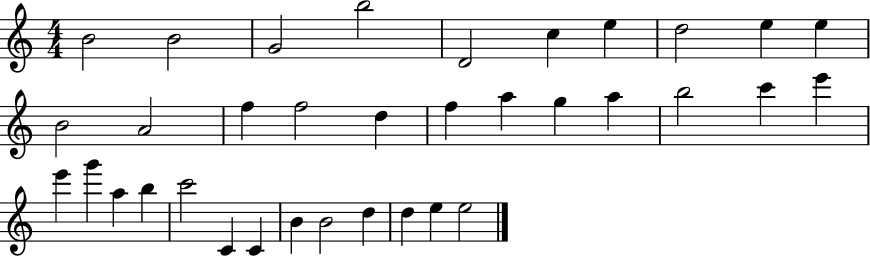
B4/h B4/h G4/h B5/h D4/h C5/q E5/q D5/h E5/q E5/q B4/h A4/h F5/q F5/h D5/q F5/q A5/q G5/q A5/q B5/h C6/q E6/q E6/q G6/q A5/q B5/q C6/h C4/q C4/q B4/q B4/h D5/q D5/q E5/q E5/h